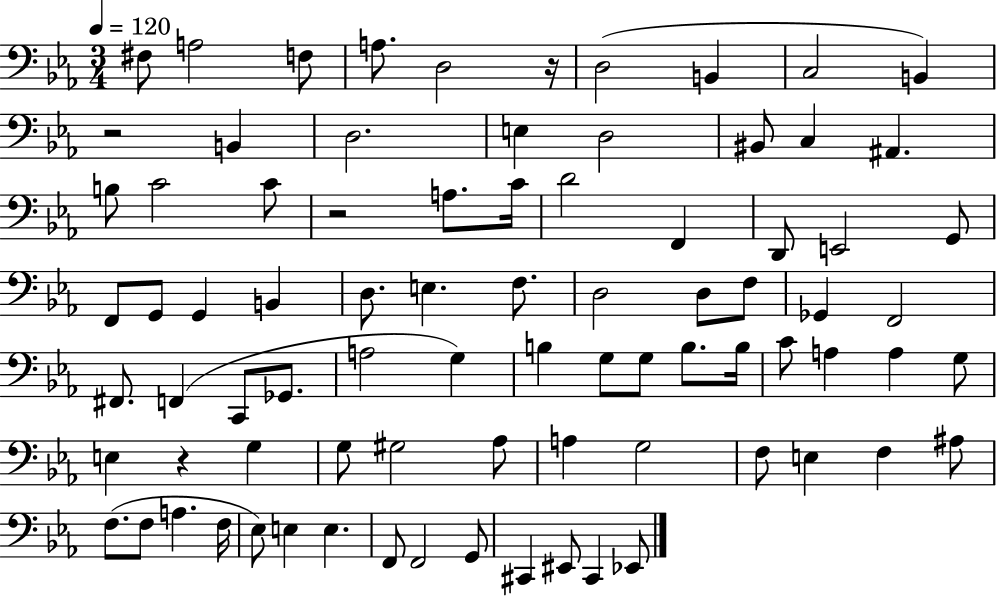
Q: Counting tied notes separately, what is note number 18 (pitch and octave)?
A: C4